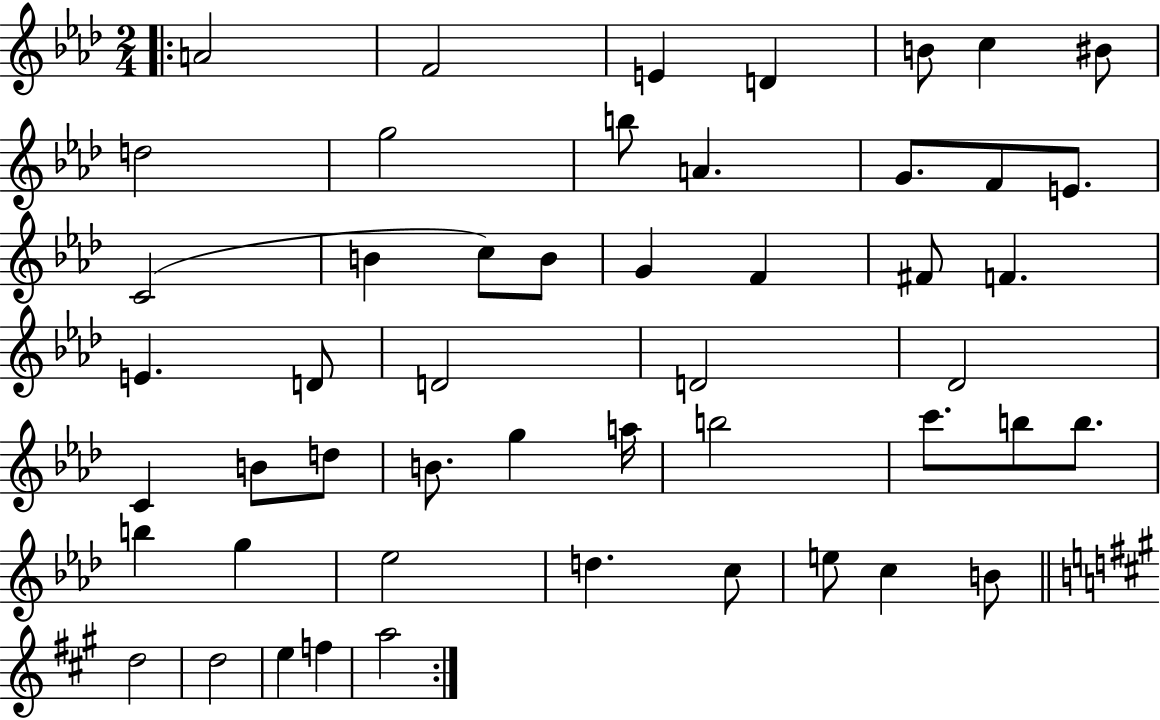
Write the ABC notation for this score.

X:1
T:
M:2/4
L:1/8
K:Ab
|: =A4 | F4 | =E2 =D2 | =B c2 ^B |
=d4 | g4 | =b =A3 | G3/2 F =E3/2 |
(C4 | =B2 c) =B | G2 F2 | ^F =F3 |
=E3 =D | =D4 | =D4 | D4 |
C2 =B =d | =B3/2 g2 =a/2 | =b4 | c'3/2 =b =b3/2 |
=b2 g2 | e4 | =d3 c | =e c2 =B ||
K:A
d4 | d4 | e2 =f2 | a4 :|